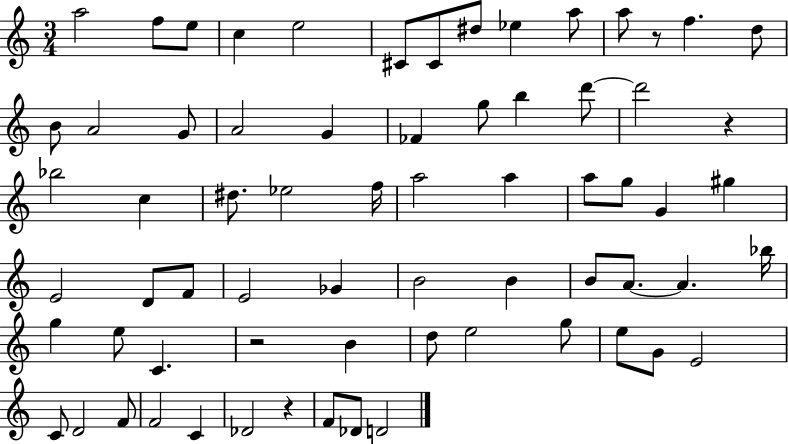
{
  \clef treble
  \numericTimeSignature
  \time 3/4
  \key c \major
  a''2 f''8 e''8 | c''4 e''2 | cis'8 cis'8 dis''8 ees''4 a''8 | a''8 r8 f''4. d''8 | \break b'8 a'2 g'8 | a'2 g'4 | fes'4 g''8 b''4 d'''8~ | d'''2 r4 | \break bes''2 c''4 | dis''8. ees''2 f''16 | a''2 a''4 | a''8 g''8 g'4 gis''4 | \break e'2 d'8 f'8 | e'2 ges'4 | b'2 b'4 | b'8 a'8.~ a'4. bes''16 | \break g''4 e''8 c'4. | r2 b'4 | d''8 e''2 g''8 | e''8 g'8 e'2 | \break c'8 d'2 f'8 | f'2 c'4 | des'2 r4 | f'8 des'8 d'2 | \break \bar "|."
}